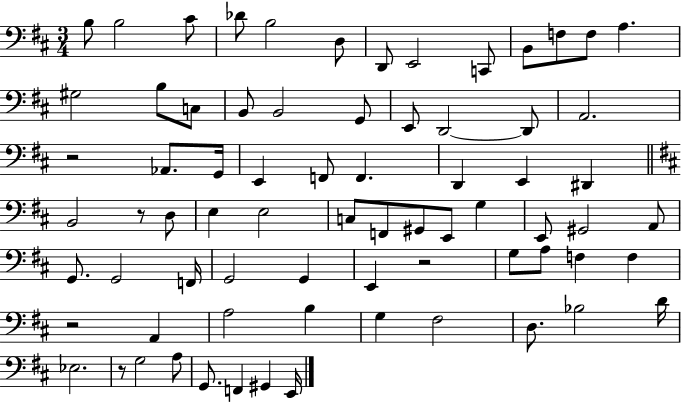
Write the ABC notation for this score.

X:1
T:
M:3/4
L:1/8
K:D clef=bass
B, B,4 C | _D B,4 =D, | D,, E,,4 =C,, | B,, =F, =F, A,3 |
^G,4 B, =C, | B,, B,,4 G,, | E,, D,,4- D,, | A,,6 |
z4 _A,,3/2 G,,/2 | E,,2 =F,, =F,,3 | D,,2 E,,2 ^D,,2 ||
K:D clef=bass
B,,4 z D, | E,2 E,4 | =C, =F,, ^G,, E,, =G,2 | E,, ^G,,4 A,, |
G,,3/2 G,,4 =F,,/2 | G,,4 G,,2 | E,,2 z4 | G, A, =F,2 =F,2 |
z4 A,,2 | A,4 B,2 | G,2 F,4 | D,3/2 _B,4 D/2 |
_E,6 | z G,4 A, | G,,3/2 =F,,2 ^G,,2 E,,/2 |]